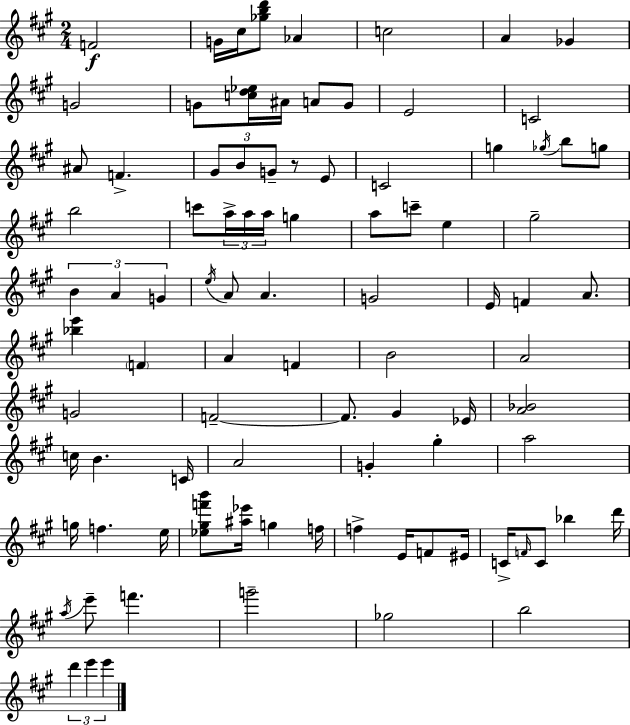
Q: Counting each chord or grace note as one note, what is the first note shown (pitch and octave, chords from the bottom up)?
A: F4